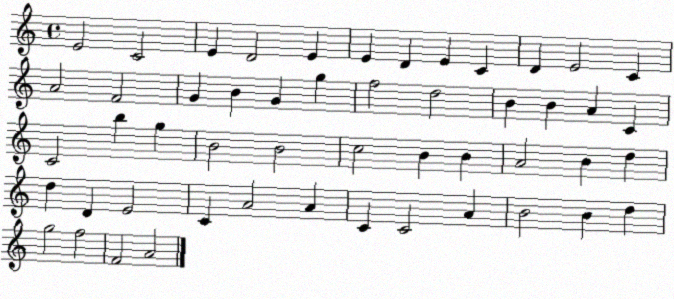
X:1
T:
M:C
L:1/8
K:C
E4 C4 | E2 D4 E2 | E2 D2 E2 C2 | D2 E4 C2 |
A4 F4 | G2 B2 G2 g2 | f4 d4 | B2 B2 A2 C2 |
C4 b2 g2 | B4 B4 | c4 B2 B2 | A4 B2 d2 |
d2 D2 E4 | C2 A4 A2 | C2 C4 A2 | B4 B2 d2 |
g4 f4 | F4 A4 |]